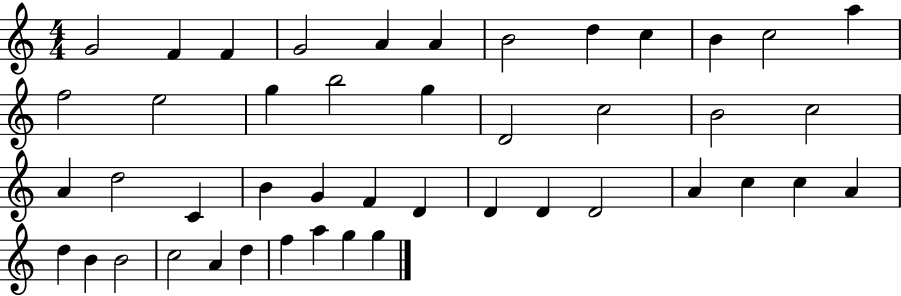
{
  \clef treble
  \numericTimeSignature
  \time 4/4
  \key c \major
  g'2 f'4 f'4 | g'2 a'4 a'4 | b'2 d''4 c''4 | b'4 c''2 a''4 | \break f''2 e''2 | g''4 b''2 g''4 | d'2 c''2 | b'2 c''2 | \break a'4 d''2 c'4 | b'4 g'4 f'4 d'4 | d'4 d'4 d'2 | a'4 c''4 c''4 a'4 | \break d''4 b'4 b'2 | c''2 a'4 d''4 | f''4 a''4 g''4 g''4 | \bar "|."
}